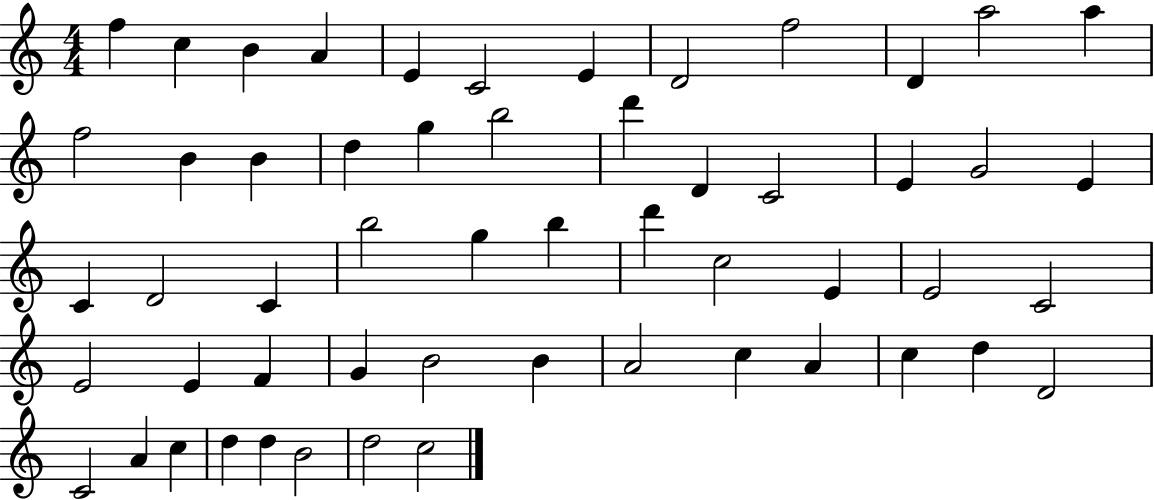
F5/q C5/q B4/q A4/q E4/q C4/h E4/q D4/h F5/h D4/q A5/h A5/q F5/h B4/q B4/q D5/q G5/q B5/h D6/q D4/q C4/h E4/q G4/h E4/q C4/q D4/h C4/q B5/h G5/q B5/q D6/q C5/h E4/q E4/h C4/h E4/h E4/q F4/q G4/q B4/h B4/q A4/h C5/q A4/q C5/q D5/q D4/h C4/h A4/q C5/q D5/q D5/q B4/h D5/h C5/h